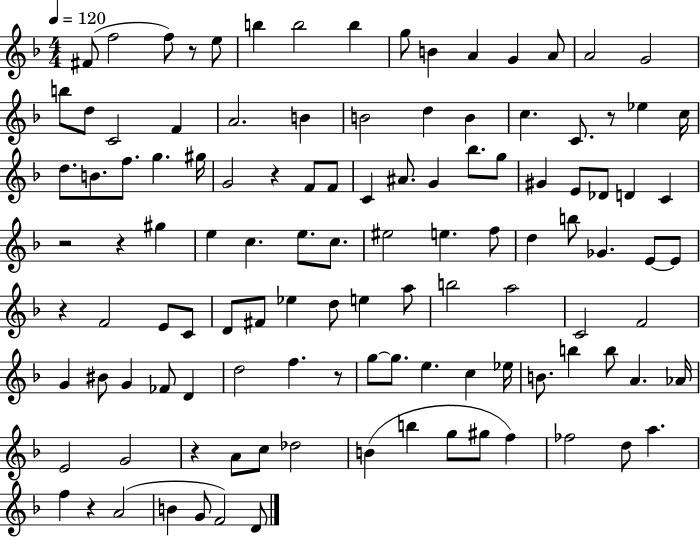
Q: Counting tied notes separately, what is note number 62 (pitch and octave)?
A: D4